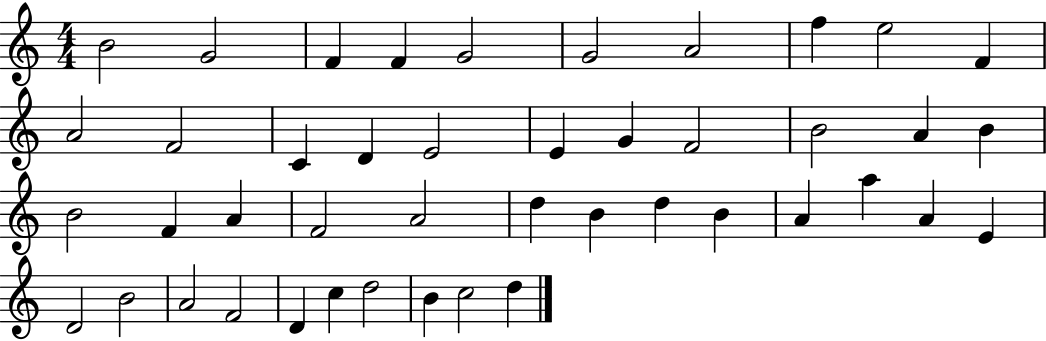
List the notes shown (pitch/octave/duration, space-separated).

B4/h G4/h F4/q F4/q G4/h G4/h A4/h F5/q E5/h F4/q A4/h F4/h C4/q D4/q E4/h E4/q G4/q F4/h B4/h A4/q B4/q B4/h F4/q A4/q F4/h A4/h D5/q B4/q D5/q B4/q A4/q A5/q A4/q E4/q D4/h B4/h A4/h F4/h D4/q C5/q D5/h B4/q C5/h D5/q